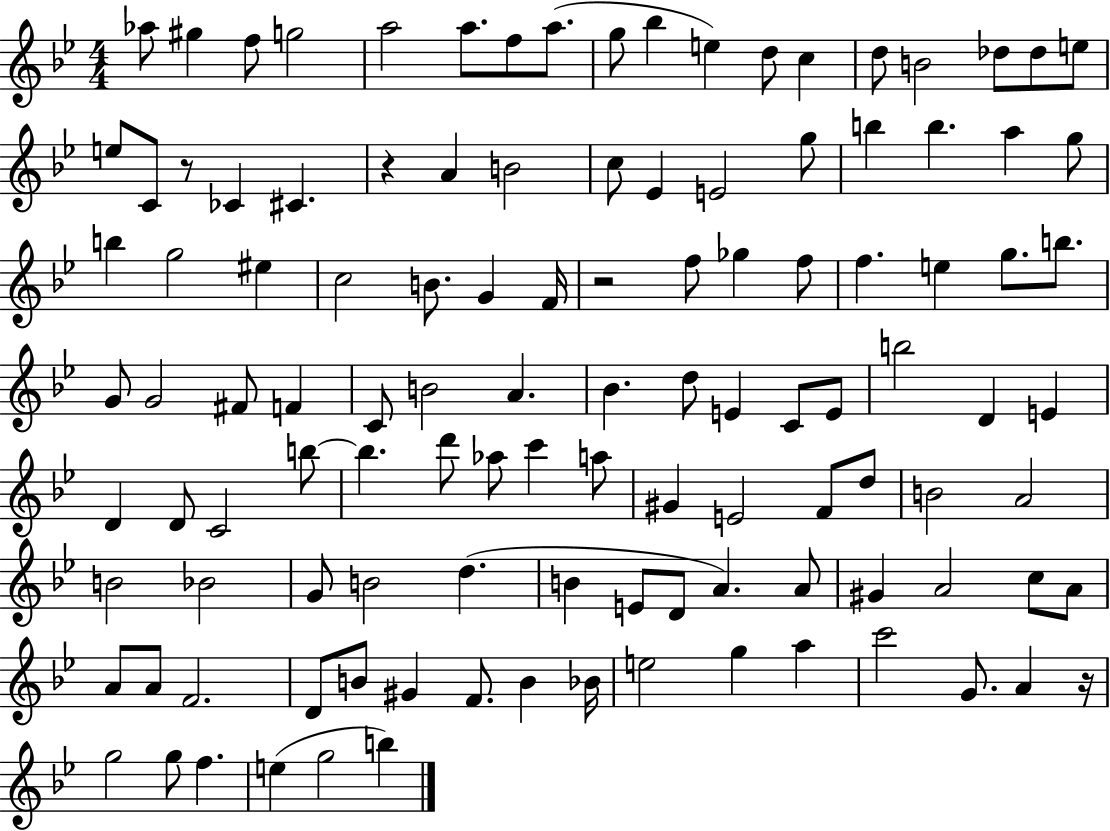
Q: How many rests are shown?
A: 4